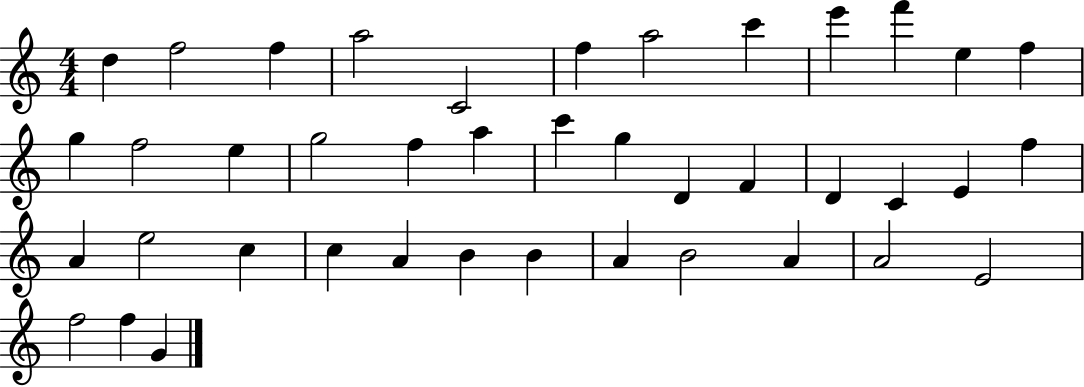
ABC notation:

X:1
T:
M:4/4
L:1/8
K:C
d2 f4 f2 | a4 C4 | f2 a4 c'2 | e'2 f'2 e2 f2 |
g2 f4 e2 | g4 f2 a2 | c'2 g2 D2 F2 | D2 C2 E2 f2 |
A2 e4 c2 | c2 A2 B2 B2 | A2 B4 A2 | A4 E4 |
f4 f2 G2 |]